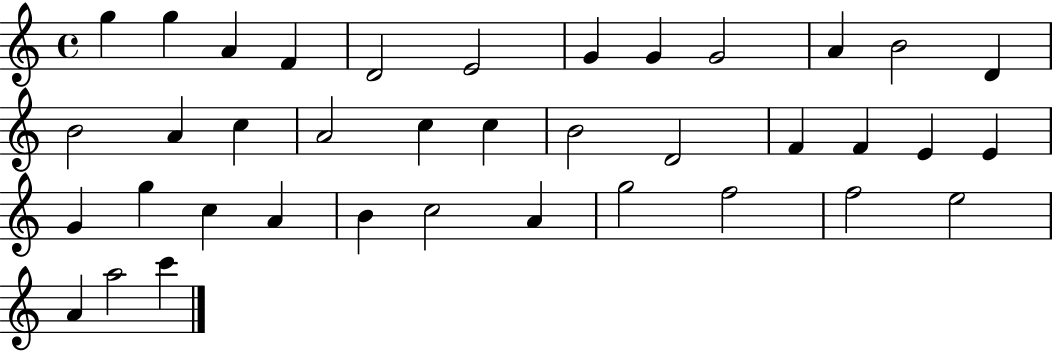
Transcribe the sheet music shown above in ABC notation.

X:1
T:
M:C
L:1/8
K:C
g2 g2 A2 F2 | D4 E4 | G2 G2 G4 | A2 B4 D2 |
B4 A2 c2 | A4 c2 c2 | B4 D4 | F2 F2 E2 E2 |
G2 g2 c2 A2 | B2 c4 A2 | g4 f4 | f4 e4 |
A2 a4 c'2 |]